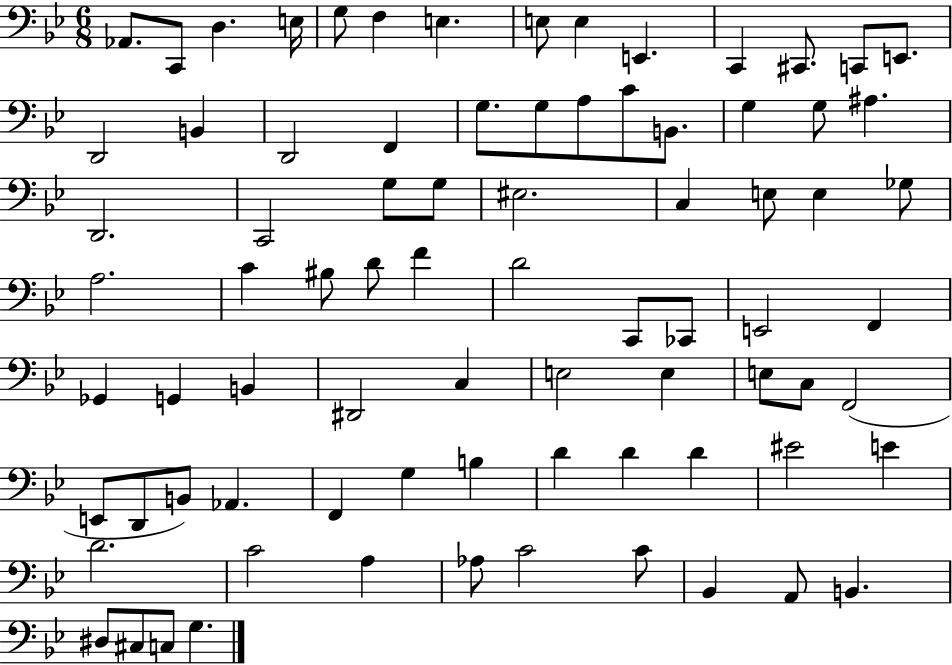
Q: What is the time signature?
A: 6/8